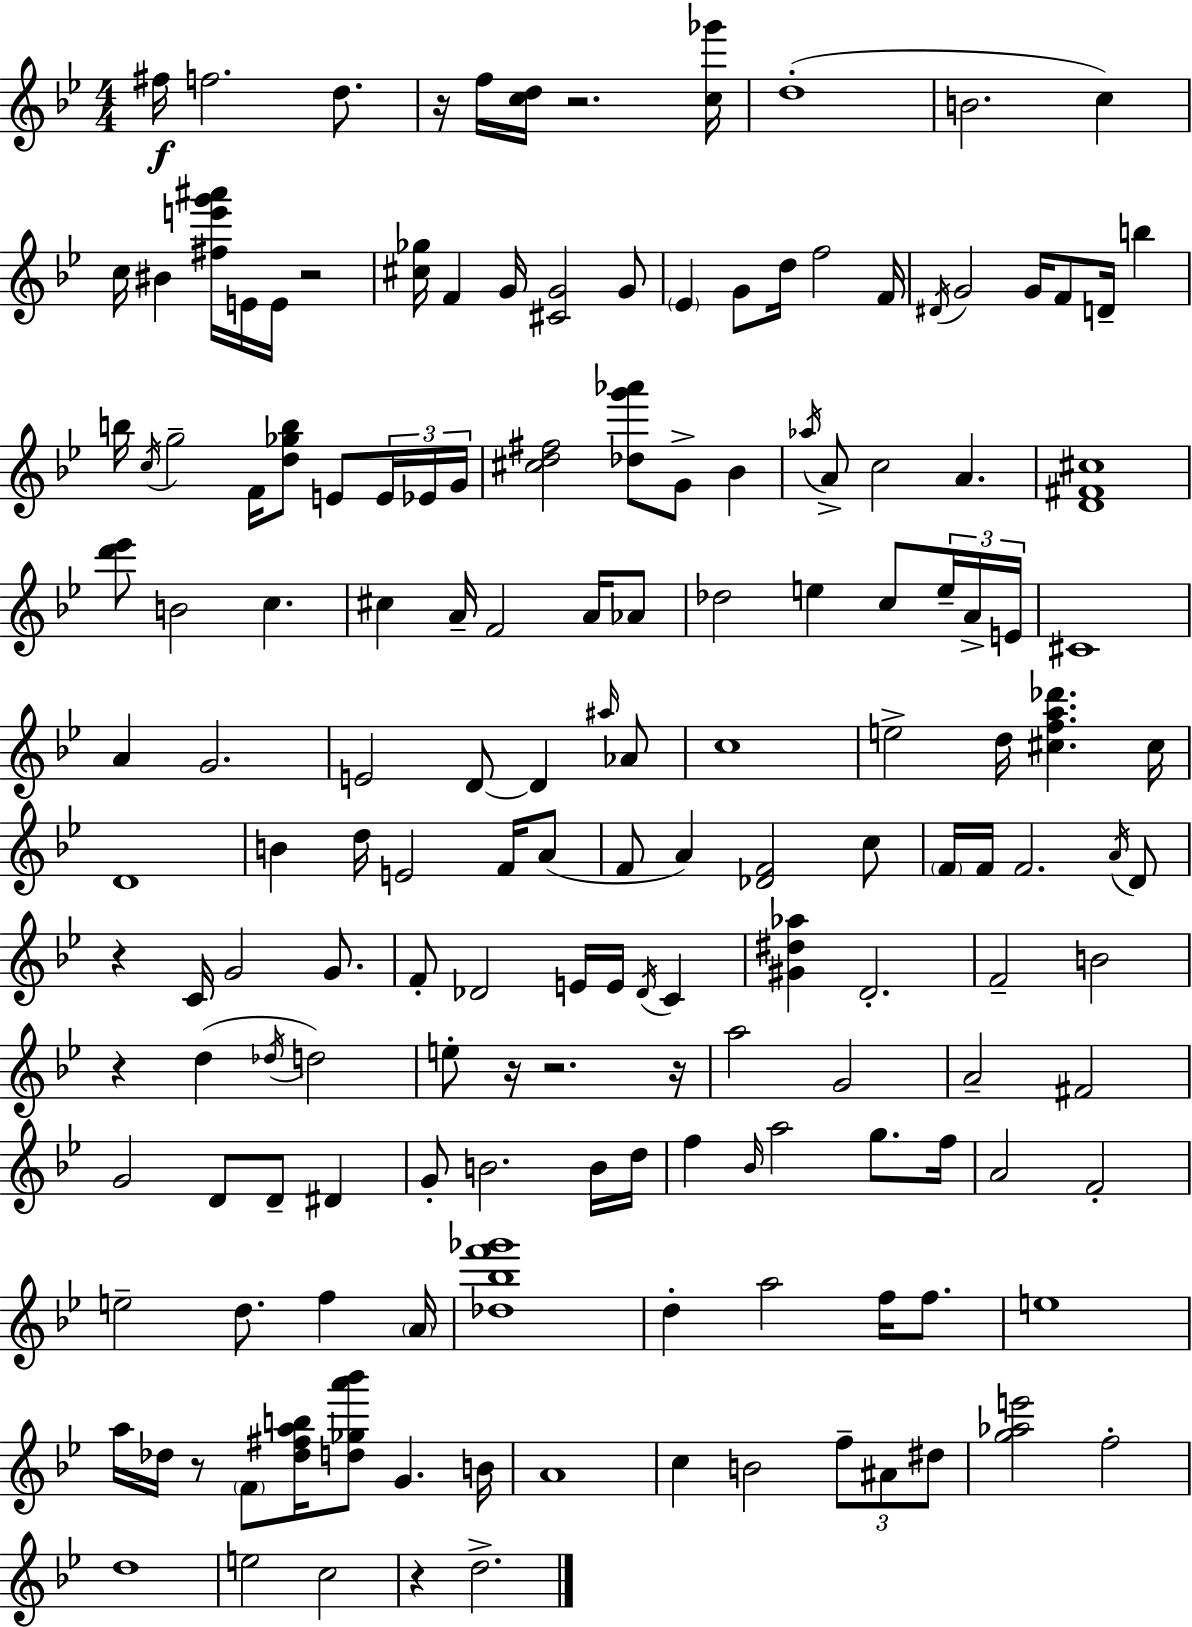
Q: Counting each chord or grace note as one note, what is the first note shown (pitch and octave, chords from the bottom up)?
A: F#5